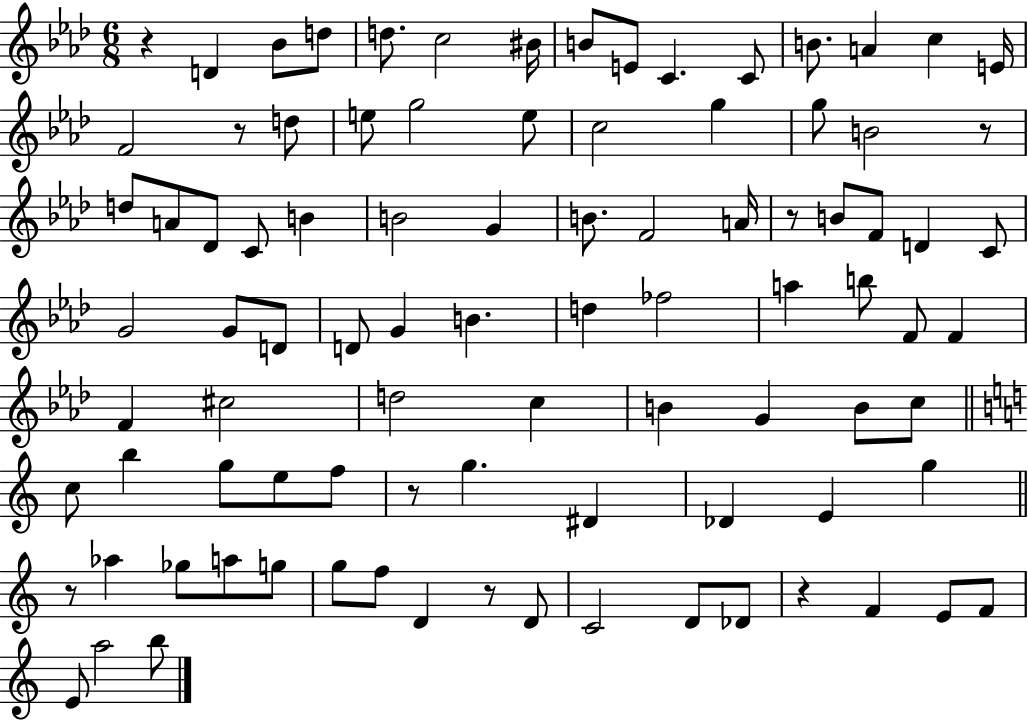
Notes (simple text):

R/q D4/q Bb4/e D5/e D5/e. C5/h B#4/s B4/e E4/e C4/q. C4/e B4/e. A4/q C5/q E4/s F4/h R/e D5/e E5/e G5/h E5/e C5/h G5/q G5/e B4/h R/e D5/e A4/e Db4/e C4/e B4/q B4/h G4/q B4/e. F4/h A4/s R/e B4/e F4/e D4/q C4/e G4/h G4/e D4/e D4/e G4/q B4/q. D5/q Fb5/h A5/q B5/e F4/e F4/q F4/q C#5/h D5/h C5/q B4/q G4/q B4/e C5/e C5/e B5/q G5/e E5/e F5/e R/e G5/q. D#4/q Db4/q E4/q G5/q R/e Ab5/q Gb5/e A5/e G5/e G5/e F5/e D4/q R/e D4/e C4/h D4/e Db4/e R/q F4/q E4/e F4/e E4/e A5/h B5/e